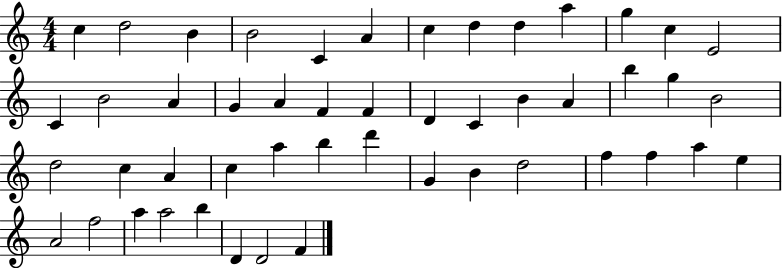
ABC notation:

X:1
T:
M:4/4
L:1/8
K:C
c2 d4 B2 | B4 C2 A2 | c2 d2 d2 a2 | g2 c2 E4 |
C2 B4 A2 | G2 A2 F2 F2 | D2 C2 B2 A2 | b2 g2 B4 |
d4 c2 A2 | c2 a2 b2 d'2 | G2 B2 d4 | f2 f2 a2 e2 |
A4 f4 | a2 a4 b2 | D2 D4 F2 |]